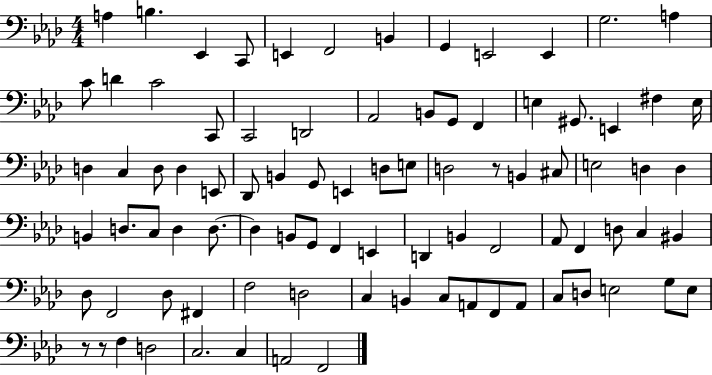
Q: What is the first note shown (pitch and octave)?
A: A3